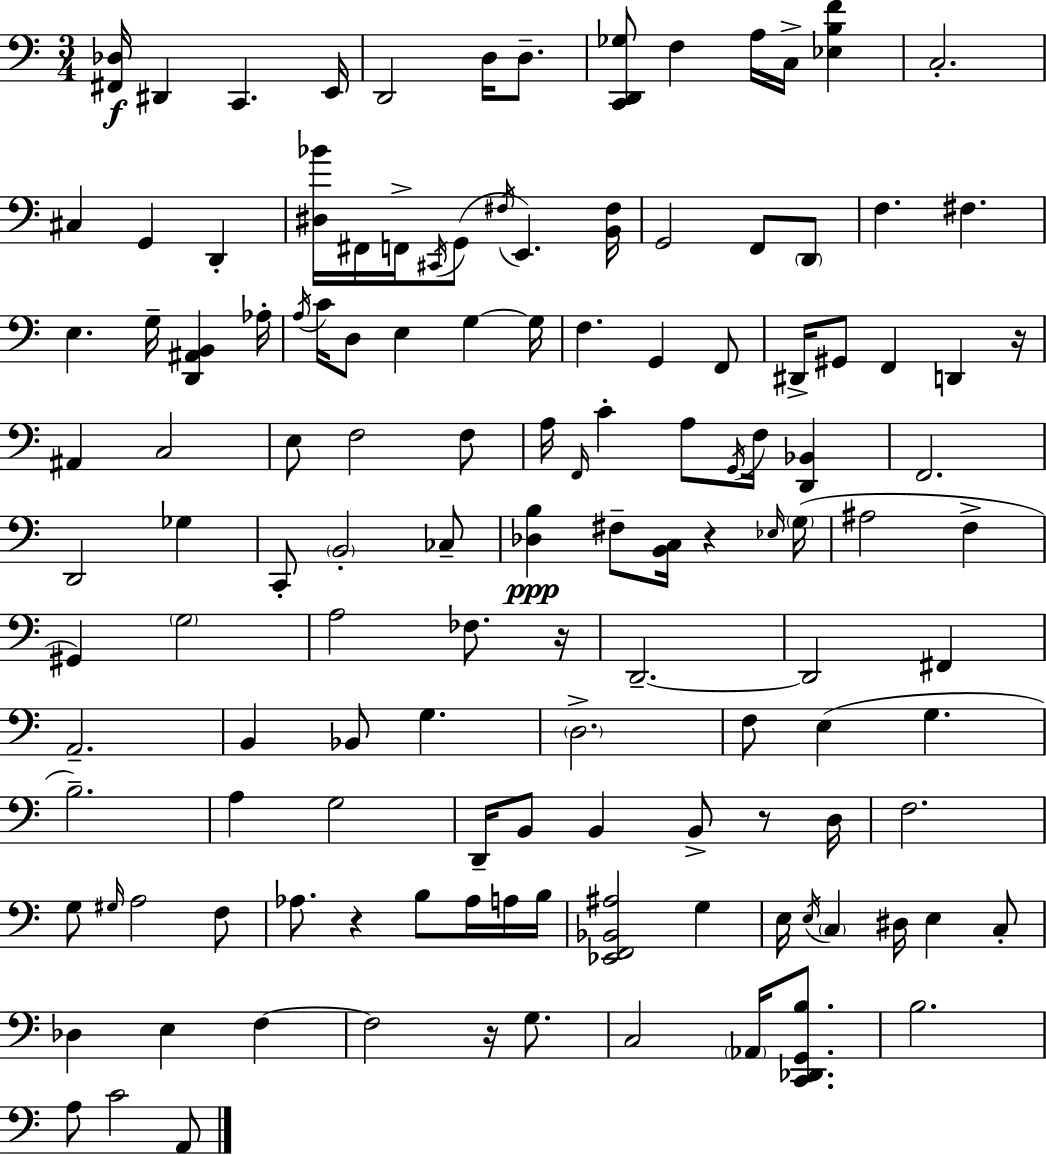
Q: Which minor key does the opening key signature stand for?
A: A minor